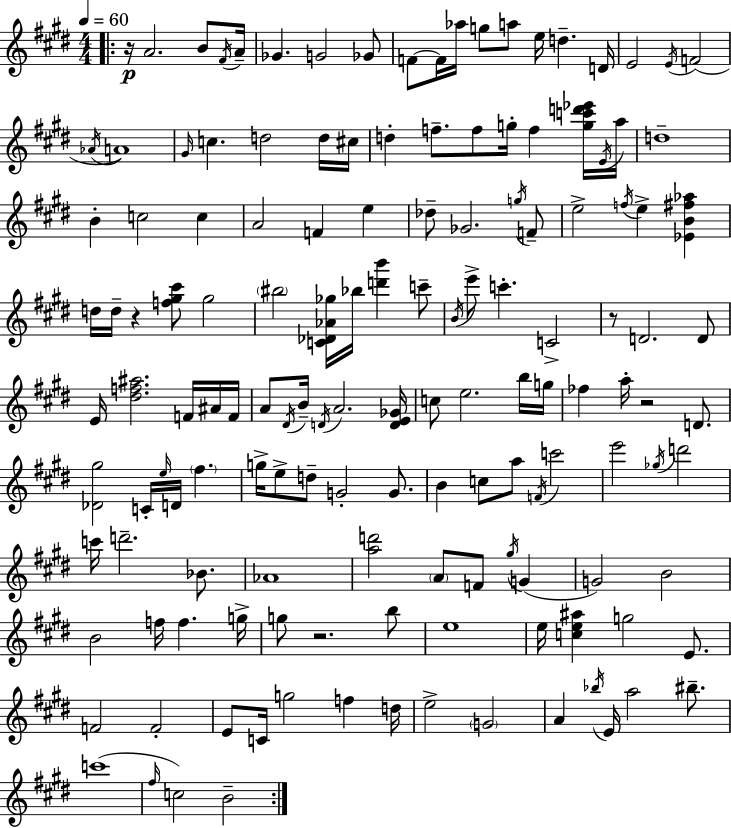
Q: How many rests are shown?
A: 5